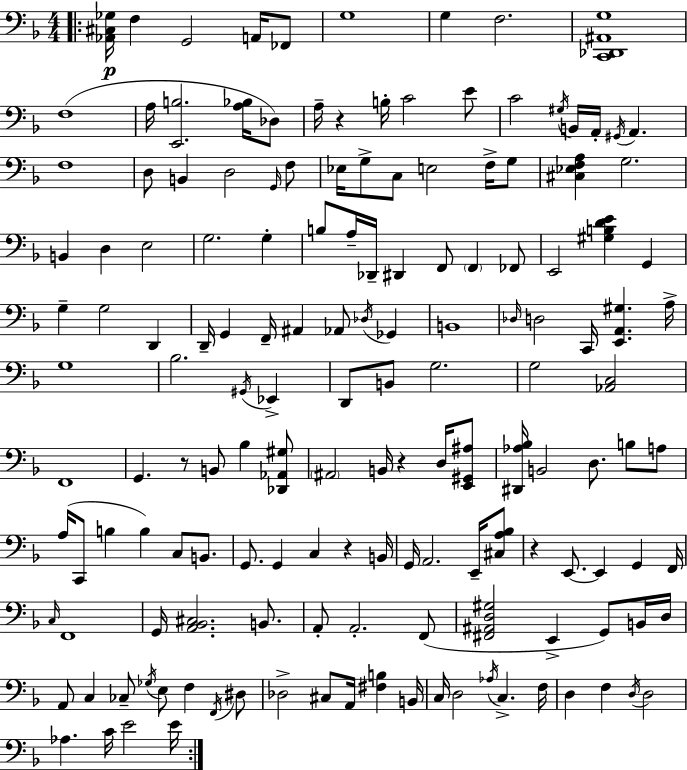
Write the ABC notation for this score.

X:1
T:
M:4/4
L:1/8
K:Dm clef=bass
|: !p![_A,,^C,_G,]/2 F,2 =G,,4 =A,,/2 _F,, | G,8 | G,2 F,6 | [C,,_D,,^A,,G,]8 |
(F,8 | A,/2 [E,,=B,]6 [A,_B,]/2 _D,) | !tenuto!A,/2 z2 .=B,/2 C4 E | C4 {/^G,/2} =B,,/2 .A,,/2 {/^G,,/2} A,,3 |
F,8 | D, =B,,2 D,4 {G,,/2} F, | _E,/2 !accent!G, C, =E,4 !accent!F,/2 G, | [^C,_E,F,A,]2 G,6 |
=B,,2 D,2 E,4 | G,6 .G,2 | =B, !tenuto!A,/2 !tenuto!_D,,/2 ^D,,2 F,, F,,2 _F,, | E,,4 [^G,=B,DE]2 =G,,2 |
!tenuto!G,2 G,4 D,,2 | !tenuto!D,,/2 G,,2 !tenuto!F,,/2 ^A,,2 _A,, {/_D,/2} _G,,2 | =B,,8 | {_D,/2} =D,4 C,,/2 [E,,A,,^G,]3 !accent!A,/2 |
G,8 | B,6 {/^G,,/2} !accent!_E,,2 | D,, =B,, G,6 | G,4 [_A,,C,]4 |
F,,8 | G,,3 z =B,, _B,2 [_D,,_A,,^G,] | ^A,,4 =B,,/2 z2 D,/2 [E,,^G,,^A,] | [^D,,_A,B,]/2 =B,,4 =D,3/2 =B, =A, |
(A,/2 C,, =B,2 =B,2) C, =B,,3/2 | G,,3/2 G,,2 C,2 z2 =B,,/2 | G,,/2 A,,6 !tenuto!E,,/2 [^C,A,B,] | z2 E,,3/2- E,,2 G,,2 F,,/2 |
{C,/2} F,,8 | G,,/2 [A,,B,,^C,]6 =B,,3/2 | .A,, .A,,6 (F,, | [^F,,^A,,D,^G,]4 !accent!E,,2 =G,,) =B,,/2 D,/2 |
A,, C,2 !tenuto!_C, {/_G,/2} E, F,2 {/F,,/2} ^D, | !accent!_D,4 ^C, A,,/2 [^F,=B,]2 =B,,/2 | C,/2 D,4 {/_A,/2} !accent!C,3 F,/2 | D,2 F,2 {/D,/2} D,4 |
_A,3 C/2 E4 E/2 :|